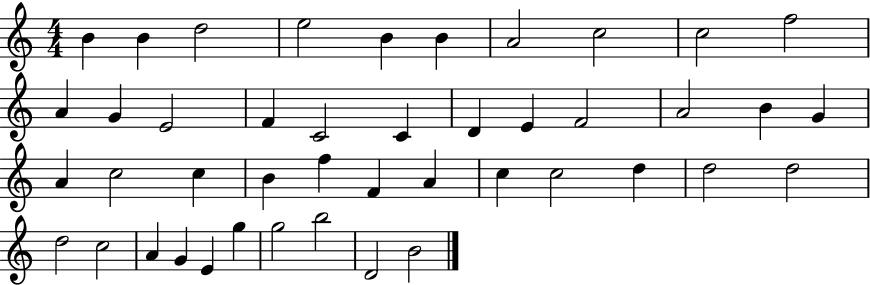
B4/q B4/q D5/h E5/h B4/q B4/q A4/h C5/h C5/h F5/h A4/q G4/q E4/h F4/q C4/h C4/q D4/q E4/q F4/h A4/h B4/q G4/q A4/q C5/h C5/q B4/q F5/q F4/q A4/q C5/q C5/h D5/q D5/h D5/h D5/h C5/h A4/q G4/q E4/q G5/q G5/h B5/h D4/h B4/h